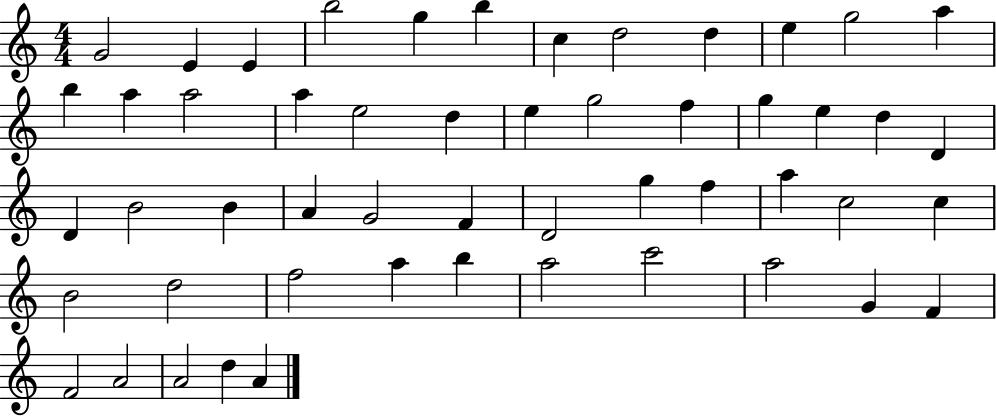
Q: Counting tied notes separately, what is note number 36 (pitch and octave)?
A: C5